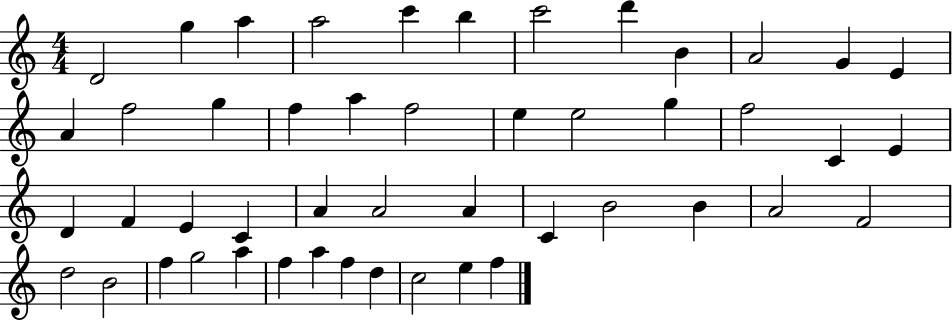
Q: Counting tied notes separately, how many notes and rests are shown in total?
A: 48